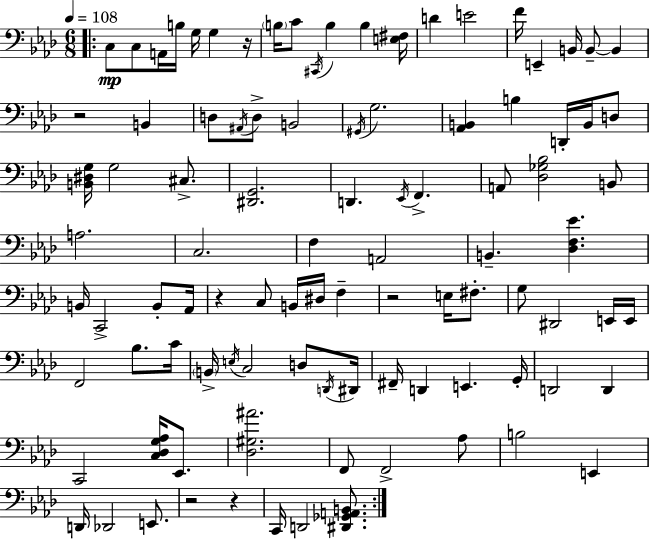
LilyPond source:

{
  \clef bass
  \numericTimeSignature
  \time 6/8
  \key f \minor
  \tempo 4 = 108
  \repeat volta 2 { \bar ".|:" c8\mp c8 a,16 b16 g16 g4 r16 | \parenthesize b16 c'8 \acciaccatura { cis,16 } b4 b4 <e fis>16 | d'4 e'2 | f'16 e,4-- b,16 b,8--~ b,4 | \break r2 b,4 | d8 \acciaccatura { ais,16 } d8-> b,2 | \acciaccatura { gis,16 } g2. | <aes, b,>4 b4 d,16-. b,16 d8 | \break <b, dis g>16 g2 cis8.-> | <dis, g,>2. | d,4. \acciaccatura { ees,16 } f,4.-> | a,8 <des ges bes>2 b,8 | \break a2. | c2. | f4 a,2 | b,4.-- <des f ees'>4. | \break b,16 c,2-> b,8-. aes,16 | r4 c8 b,16 dis16 f4-- | r2 e16 fis8.-. | g8 dis,2 e,16 e,16 | \break f,2 bes8. c'16 | \parenthesize b,16-> \acciaccatura { e16 } c2 d8 \acciaccatura { d,16 } dis,16 | fis,16-- d,4 e,4. g,16-. | d,2 d,4 | \break c,2 <c des g aes>16 ees,8. | <des gis ais'>2. | f,8 f,2-> aes8 | b2 e,4 | \break d,16 des,2 e,8. | r2 r4 | c,16 d,2 <dis, ges, a, b,>8. | }
}